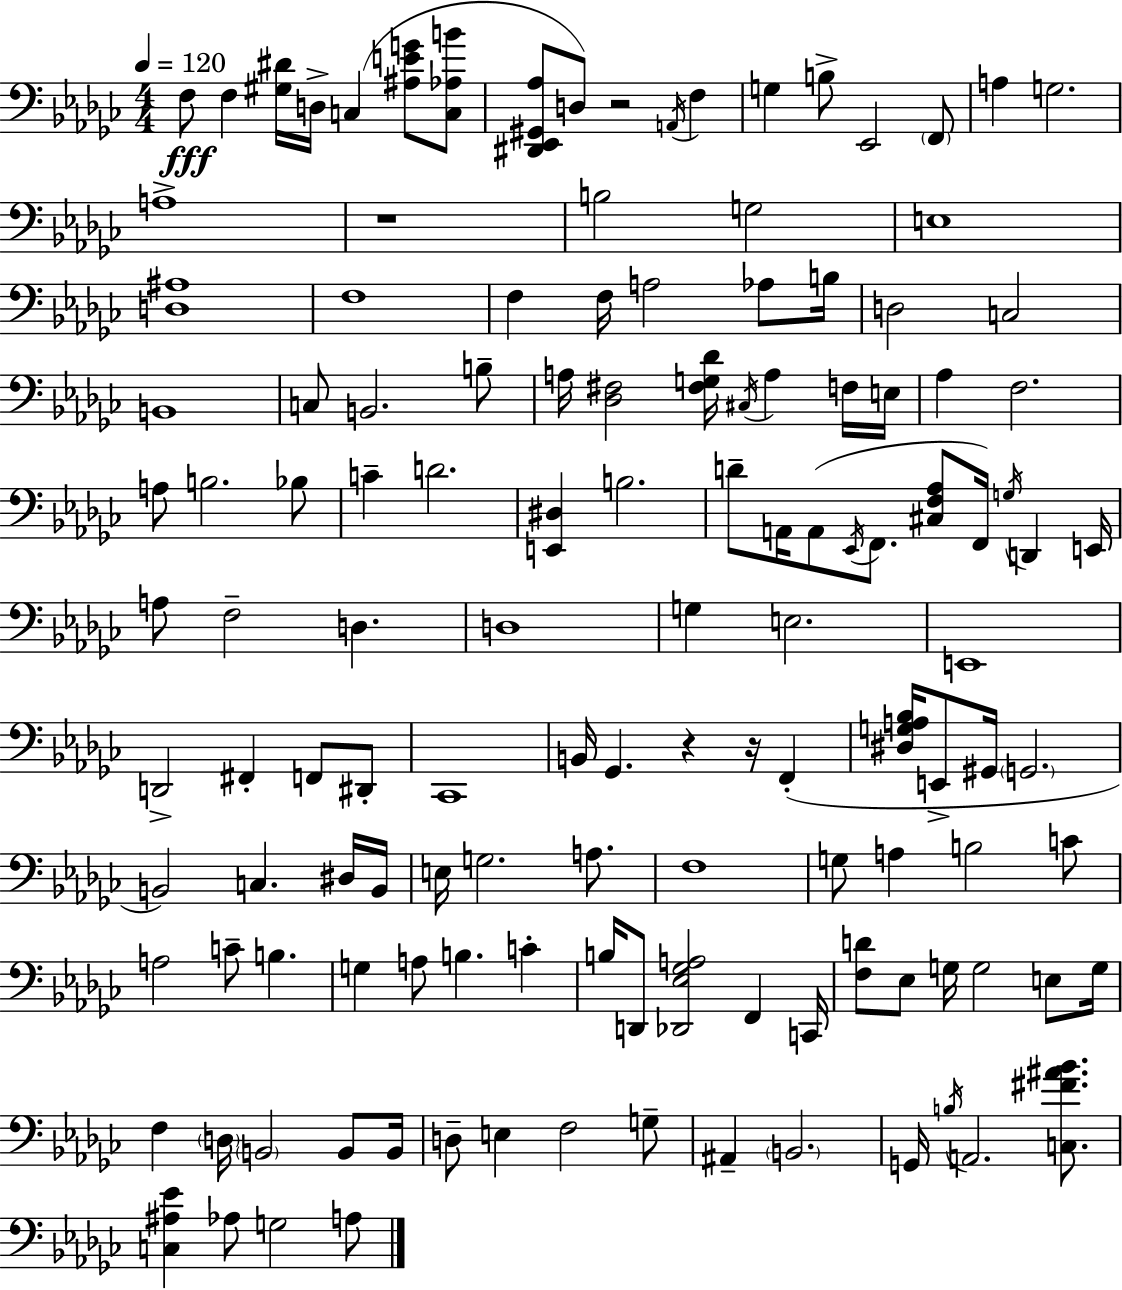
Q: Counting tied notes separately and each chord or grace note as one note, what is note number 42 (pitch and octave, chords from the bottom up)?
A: Ab3